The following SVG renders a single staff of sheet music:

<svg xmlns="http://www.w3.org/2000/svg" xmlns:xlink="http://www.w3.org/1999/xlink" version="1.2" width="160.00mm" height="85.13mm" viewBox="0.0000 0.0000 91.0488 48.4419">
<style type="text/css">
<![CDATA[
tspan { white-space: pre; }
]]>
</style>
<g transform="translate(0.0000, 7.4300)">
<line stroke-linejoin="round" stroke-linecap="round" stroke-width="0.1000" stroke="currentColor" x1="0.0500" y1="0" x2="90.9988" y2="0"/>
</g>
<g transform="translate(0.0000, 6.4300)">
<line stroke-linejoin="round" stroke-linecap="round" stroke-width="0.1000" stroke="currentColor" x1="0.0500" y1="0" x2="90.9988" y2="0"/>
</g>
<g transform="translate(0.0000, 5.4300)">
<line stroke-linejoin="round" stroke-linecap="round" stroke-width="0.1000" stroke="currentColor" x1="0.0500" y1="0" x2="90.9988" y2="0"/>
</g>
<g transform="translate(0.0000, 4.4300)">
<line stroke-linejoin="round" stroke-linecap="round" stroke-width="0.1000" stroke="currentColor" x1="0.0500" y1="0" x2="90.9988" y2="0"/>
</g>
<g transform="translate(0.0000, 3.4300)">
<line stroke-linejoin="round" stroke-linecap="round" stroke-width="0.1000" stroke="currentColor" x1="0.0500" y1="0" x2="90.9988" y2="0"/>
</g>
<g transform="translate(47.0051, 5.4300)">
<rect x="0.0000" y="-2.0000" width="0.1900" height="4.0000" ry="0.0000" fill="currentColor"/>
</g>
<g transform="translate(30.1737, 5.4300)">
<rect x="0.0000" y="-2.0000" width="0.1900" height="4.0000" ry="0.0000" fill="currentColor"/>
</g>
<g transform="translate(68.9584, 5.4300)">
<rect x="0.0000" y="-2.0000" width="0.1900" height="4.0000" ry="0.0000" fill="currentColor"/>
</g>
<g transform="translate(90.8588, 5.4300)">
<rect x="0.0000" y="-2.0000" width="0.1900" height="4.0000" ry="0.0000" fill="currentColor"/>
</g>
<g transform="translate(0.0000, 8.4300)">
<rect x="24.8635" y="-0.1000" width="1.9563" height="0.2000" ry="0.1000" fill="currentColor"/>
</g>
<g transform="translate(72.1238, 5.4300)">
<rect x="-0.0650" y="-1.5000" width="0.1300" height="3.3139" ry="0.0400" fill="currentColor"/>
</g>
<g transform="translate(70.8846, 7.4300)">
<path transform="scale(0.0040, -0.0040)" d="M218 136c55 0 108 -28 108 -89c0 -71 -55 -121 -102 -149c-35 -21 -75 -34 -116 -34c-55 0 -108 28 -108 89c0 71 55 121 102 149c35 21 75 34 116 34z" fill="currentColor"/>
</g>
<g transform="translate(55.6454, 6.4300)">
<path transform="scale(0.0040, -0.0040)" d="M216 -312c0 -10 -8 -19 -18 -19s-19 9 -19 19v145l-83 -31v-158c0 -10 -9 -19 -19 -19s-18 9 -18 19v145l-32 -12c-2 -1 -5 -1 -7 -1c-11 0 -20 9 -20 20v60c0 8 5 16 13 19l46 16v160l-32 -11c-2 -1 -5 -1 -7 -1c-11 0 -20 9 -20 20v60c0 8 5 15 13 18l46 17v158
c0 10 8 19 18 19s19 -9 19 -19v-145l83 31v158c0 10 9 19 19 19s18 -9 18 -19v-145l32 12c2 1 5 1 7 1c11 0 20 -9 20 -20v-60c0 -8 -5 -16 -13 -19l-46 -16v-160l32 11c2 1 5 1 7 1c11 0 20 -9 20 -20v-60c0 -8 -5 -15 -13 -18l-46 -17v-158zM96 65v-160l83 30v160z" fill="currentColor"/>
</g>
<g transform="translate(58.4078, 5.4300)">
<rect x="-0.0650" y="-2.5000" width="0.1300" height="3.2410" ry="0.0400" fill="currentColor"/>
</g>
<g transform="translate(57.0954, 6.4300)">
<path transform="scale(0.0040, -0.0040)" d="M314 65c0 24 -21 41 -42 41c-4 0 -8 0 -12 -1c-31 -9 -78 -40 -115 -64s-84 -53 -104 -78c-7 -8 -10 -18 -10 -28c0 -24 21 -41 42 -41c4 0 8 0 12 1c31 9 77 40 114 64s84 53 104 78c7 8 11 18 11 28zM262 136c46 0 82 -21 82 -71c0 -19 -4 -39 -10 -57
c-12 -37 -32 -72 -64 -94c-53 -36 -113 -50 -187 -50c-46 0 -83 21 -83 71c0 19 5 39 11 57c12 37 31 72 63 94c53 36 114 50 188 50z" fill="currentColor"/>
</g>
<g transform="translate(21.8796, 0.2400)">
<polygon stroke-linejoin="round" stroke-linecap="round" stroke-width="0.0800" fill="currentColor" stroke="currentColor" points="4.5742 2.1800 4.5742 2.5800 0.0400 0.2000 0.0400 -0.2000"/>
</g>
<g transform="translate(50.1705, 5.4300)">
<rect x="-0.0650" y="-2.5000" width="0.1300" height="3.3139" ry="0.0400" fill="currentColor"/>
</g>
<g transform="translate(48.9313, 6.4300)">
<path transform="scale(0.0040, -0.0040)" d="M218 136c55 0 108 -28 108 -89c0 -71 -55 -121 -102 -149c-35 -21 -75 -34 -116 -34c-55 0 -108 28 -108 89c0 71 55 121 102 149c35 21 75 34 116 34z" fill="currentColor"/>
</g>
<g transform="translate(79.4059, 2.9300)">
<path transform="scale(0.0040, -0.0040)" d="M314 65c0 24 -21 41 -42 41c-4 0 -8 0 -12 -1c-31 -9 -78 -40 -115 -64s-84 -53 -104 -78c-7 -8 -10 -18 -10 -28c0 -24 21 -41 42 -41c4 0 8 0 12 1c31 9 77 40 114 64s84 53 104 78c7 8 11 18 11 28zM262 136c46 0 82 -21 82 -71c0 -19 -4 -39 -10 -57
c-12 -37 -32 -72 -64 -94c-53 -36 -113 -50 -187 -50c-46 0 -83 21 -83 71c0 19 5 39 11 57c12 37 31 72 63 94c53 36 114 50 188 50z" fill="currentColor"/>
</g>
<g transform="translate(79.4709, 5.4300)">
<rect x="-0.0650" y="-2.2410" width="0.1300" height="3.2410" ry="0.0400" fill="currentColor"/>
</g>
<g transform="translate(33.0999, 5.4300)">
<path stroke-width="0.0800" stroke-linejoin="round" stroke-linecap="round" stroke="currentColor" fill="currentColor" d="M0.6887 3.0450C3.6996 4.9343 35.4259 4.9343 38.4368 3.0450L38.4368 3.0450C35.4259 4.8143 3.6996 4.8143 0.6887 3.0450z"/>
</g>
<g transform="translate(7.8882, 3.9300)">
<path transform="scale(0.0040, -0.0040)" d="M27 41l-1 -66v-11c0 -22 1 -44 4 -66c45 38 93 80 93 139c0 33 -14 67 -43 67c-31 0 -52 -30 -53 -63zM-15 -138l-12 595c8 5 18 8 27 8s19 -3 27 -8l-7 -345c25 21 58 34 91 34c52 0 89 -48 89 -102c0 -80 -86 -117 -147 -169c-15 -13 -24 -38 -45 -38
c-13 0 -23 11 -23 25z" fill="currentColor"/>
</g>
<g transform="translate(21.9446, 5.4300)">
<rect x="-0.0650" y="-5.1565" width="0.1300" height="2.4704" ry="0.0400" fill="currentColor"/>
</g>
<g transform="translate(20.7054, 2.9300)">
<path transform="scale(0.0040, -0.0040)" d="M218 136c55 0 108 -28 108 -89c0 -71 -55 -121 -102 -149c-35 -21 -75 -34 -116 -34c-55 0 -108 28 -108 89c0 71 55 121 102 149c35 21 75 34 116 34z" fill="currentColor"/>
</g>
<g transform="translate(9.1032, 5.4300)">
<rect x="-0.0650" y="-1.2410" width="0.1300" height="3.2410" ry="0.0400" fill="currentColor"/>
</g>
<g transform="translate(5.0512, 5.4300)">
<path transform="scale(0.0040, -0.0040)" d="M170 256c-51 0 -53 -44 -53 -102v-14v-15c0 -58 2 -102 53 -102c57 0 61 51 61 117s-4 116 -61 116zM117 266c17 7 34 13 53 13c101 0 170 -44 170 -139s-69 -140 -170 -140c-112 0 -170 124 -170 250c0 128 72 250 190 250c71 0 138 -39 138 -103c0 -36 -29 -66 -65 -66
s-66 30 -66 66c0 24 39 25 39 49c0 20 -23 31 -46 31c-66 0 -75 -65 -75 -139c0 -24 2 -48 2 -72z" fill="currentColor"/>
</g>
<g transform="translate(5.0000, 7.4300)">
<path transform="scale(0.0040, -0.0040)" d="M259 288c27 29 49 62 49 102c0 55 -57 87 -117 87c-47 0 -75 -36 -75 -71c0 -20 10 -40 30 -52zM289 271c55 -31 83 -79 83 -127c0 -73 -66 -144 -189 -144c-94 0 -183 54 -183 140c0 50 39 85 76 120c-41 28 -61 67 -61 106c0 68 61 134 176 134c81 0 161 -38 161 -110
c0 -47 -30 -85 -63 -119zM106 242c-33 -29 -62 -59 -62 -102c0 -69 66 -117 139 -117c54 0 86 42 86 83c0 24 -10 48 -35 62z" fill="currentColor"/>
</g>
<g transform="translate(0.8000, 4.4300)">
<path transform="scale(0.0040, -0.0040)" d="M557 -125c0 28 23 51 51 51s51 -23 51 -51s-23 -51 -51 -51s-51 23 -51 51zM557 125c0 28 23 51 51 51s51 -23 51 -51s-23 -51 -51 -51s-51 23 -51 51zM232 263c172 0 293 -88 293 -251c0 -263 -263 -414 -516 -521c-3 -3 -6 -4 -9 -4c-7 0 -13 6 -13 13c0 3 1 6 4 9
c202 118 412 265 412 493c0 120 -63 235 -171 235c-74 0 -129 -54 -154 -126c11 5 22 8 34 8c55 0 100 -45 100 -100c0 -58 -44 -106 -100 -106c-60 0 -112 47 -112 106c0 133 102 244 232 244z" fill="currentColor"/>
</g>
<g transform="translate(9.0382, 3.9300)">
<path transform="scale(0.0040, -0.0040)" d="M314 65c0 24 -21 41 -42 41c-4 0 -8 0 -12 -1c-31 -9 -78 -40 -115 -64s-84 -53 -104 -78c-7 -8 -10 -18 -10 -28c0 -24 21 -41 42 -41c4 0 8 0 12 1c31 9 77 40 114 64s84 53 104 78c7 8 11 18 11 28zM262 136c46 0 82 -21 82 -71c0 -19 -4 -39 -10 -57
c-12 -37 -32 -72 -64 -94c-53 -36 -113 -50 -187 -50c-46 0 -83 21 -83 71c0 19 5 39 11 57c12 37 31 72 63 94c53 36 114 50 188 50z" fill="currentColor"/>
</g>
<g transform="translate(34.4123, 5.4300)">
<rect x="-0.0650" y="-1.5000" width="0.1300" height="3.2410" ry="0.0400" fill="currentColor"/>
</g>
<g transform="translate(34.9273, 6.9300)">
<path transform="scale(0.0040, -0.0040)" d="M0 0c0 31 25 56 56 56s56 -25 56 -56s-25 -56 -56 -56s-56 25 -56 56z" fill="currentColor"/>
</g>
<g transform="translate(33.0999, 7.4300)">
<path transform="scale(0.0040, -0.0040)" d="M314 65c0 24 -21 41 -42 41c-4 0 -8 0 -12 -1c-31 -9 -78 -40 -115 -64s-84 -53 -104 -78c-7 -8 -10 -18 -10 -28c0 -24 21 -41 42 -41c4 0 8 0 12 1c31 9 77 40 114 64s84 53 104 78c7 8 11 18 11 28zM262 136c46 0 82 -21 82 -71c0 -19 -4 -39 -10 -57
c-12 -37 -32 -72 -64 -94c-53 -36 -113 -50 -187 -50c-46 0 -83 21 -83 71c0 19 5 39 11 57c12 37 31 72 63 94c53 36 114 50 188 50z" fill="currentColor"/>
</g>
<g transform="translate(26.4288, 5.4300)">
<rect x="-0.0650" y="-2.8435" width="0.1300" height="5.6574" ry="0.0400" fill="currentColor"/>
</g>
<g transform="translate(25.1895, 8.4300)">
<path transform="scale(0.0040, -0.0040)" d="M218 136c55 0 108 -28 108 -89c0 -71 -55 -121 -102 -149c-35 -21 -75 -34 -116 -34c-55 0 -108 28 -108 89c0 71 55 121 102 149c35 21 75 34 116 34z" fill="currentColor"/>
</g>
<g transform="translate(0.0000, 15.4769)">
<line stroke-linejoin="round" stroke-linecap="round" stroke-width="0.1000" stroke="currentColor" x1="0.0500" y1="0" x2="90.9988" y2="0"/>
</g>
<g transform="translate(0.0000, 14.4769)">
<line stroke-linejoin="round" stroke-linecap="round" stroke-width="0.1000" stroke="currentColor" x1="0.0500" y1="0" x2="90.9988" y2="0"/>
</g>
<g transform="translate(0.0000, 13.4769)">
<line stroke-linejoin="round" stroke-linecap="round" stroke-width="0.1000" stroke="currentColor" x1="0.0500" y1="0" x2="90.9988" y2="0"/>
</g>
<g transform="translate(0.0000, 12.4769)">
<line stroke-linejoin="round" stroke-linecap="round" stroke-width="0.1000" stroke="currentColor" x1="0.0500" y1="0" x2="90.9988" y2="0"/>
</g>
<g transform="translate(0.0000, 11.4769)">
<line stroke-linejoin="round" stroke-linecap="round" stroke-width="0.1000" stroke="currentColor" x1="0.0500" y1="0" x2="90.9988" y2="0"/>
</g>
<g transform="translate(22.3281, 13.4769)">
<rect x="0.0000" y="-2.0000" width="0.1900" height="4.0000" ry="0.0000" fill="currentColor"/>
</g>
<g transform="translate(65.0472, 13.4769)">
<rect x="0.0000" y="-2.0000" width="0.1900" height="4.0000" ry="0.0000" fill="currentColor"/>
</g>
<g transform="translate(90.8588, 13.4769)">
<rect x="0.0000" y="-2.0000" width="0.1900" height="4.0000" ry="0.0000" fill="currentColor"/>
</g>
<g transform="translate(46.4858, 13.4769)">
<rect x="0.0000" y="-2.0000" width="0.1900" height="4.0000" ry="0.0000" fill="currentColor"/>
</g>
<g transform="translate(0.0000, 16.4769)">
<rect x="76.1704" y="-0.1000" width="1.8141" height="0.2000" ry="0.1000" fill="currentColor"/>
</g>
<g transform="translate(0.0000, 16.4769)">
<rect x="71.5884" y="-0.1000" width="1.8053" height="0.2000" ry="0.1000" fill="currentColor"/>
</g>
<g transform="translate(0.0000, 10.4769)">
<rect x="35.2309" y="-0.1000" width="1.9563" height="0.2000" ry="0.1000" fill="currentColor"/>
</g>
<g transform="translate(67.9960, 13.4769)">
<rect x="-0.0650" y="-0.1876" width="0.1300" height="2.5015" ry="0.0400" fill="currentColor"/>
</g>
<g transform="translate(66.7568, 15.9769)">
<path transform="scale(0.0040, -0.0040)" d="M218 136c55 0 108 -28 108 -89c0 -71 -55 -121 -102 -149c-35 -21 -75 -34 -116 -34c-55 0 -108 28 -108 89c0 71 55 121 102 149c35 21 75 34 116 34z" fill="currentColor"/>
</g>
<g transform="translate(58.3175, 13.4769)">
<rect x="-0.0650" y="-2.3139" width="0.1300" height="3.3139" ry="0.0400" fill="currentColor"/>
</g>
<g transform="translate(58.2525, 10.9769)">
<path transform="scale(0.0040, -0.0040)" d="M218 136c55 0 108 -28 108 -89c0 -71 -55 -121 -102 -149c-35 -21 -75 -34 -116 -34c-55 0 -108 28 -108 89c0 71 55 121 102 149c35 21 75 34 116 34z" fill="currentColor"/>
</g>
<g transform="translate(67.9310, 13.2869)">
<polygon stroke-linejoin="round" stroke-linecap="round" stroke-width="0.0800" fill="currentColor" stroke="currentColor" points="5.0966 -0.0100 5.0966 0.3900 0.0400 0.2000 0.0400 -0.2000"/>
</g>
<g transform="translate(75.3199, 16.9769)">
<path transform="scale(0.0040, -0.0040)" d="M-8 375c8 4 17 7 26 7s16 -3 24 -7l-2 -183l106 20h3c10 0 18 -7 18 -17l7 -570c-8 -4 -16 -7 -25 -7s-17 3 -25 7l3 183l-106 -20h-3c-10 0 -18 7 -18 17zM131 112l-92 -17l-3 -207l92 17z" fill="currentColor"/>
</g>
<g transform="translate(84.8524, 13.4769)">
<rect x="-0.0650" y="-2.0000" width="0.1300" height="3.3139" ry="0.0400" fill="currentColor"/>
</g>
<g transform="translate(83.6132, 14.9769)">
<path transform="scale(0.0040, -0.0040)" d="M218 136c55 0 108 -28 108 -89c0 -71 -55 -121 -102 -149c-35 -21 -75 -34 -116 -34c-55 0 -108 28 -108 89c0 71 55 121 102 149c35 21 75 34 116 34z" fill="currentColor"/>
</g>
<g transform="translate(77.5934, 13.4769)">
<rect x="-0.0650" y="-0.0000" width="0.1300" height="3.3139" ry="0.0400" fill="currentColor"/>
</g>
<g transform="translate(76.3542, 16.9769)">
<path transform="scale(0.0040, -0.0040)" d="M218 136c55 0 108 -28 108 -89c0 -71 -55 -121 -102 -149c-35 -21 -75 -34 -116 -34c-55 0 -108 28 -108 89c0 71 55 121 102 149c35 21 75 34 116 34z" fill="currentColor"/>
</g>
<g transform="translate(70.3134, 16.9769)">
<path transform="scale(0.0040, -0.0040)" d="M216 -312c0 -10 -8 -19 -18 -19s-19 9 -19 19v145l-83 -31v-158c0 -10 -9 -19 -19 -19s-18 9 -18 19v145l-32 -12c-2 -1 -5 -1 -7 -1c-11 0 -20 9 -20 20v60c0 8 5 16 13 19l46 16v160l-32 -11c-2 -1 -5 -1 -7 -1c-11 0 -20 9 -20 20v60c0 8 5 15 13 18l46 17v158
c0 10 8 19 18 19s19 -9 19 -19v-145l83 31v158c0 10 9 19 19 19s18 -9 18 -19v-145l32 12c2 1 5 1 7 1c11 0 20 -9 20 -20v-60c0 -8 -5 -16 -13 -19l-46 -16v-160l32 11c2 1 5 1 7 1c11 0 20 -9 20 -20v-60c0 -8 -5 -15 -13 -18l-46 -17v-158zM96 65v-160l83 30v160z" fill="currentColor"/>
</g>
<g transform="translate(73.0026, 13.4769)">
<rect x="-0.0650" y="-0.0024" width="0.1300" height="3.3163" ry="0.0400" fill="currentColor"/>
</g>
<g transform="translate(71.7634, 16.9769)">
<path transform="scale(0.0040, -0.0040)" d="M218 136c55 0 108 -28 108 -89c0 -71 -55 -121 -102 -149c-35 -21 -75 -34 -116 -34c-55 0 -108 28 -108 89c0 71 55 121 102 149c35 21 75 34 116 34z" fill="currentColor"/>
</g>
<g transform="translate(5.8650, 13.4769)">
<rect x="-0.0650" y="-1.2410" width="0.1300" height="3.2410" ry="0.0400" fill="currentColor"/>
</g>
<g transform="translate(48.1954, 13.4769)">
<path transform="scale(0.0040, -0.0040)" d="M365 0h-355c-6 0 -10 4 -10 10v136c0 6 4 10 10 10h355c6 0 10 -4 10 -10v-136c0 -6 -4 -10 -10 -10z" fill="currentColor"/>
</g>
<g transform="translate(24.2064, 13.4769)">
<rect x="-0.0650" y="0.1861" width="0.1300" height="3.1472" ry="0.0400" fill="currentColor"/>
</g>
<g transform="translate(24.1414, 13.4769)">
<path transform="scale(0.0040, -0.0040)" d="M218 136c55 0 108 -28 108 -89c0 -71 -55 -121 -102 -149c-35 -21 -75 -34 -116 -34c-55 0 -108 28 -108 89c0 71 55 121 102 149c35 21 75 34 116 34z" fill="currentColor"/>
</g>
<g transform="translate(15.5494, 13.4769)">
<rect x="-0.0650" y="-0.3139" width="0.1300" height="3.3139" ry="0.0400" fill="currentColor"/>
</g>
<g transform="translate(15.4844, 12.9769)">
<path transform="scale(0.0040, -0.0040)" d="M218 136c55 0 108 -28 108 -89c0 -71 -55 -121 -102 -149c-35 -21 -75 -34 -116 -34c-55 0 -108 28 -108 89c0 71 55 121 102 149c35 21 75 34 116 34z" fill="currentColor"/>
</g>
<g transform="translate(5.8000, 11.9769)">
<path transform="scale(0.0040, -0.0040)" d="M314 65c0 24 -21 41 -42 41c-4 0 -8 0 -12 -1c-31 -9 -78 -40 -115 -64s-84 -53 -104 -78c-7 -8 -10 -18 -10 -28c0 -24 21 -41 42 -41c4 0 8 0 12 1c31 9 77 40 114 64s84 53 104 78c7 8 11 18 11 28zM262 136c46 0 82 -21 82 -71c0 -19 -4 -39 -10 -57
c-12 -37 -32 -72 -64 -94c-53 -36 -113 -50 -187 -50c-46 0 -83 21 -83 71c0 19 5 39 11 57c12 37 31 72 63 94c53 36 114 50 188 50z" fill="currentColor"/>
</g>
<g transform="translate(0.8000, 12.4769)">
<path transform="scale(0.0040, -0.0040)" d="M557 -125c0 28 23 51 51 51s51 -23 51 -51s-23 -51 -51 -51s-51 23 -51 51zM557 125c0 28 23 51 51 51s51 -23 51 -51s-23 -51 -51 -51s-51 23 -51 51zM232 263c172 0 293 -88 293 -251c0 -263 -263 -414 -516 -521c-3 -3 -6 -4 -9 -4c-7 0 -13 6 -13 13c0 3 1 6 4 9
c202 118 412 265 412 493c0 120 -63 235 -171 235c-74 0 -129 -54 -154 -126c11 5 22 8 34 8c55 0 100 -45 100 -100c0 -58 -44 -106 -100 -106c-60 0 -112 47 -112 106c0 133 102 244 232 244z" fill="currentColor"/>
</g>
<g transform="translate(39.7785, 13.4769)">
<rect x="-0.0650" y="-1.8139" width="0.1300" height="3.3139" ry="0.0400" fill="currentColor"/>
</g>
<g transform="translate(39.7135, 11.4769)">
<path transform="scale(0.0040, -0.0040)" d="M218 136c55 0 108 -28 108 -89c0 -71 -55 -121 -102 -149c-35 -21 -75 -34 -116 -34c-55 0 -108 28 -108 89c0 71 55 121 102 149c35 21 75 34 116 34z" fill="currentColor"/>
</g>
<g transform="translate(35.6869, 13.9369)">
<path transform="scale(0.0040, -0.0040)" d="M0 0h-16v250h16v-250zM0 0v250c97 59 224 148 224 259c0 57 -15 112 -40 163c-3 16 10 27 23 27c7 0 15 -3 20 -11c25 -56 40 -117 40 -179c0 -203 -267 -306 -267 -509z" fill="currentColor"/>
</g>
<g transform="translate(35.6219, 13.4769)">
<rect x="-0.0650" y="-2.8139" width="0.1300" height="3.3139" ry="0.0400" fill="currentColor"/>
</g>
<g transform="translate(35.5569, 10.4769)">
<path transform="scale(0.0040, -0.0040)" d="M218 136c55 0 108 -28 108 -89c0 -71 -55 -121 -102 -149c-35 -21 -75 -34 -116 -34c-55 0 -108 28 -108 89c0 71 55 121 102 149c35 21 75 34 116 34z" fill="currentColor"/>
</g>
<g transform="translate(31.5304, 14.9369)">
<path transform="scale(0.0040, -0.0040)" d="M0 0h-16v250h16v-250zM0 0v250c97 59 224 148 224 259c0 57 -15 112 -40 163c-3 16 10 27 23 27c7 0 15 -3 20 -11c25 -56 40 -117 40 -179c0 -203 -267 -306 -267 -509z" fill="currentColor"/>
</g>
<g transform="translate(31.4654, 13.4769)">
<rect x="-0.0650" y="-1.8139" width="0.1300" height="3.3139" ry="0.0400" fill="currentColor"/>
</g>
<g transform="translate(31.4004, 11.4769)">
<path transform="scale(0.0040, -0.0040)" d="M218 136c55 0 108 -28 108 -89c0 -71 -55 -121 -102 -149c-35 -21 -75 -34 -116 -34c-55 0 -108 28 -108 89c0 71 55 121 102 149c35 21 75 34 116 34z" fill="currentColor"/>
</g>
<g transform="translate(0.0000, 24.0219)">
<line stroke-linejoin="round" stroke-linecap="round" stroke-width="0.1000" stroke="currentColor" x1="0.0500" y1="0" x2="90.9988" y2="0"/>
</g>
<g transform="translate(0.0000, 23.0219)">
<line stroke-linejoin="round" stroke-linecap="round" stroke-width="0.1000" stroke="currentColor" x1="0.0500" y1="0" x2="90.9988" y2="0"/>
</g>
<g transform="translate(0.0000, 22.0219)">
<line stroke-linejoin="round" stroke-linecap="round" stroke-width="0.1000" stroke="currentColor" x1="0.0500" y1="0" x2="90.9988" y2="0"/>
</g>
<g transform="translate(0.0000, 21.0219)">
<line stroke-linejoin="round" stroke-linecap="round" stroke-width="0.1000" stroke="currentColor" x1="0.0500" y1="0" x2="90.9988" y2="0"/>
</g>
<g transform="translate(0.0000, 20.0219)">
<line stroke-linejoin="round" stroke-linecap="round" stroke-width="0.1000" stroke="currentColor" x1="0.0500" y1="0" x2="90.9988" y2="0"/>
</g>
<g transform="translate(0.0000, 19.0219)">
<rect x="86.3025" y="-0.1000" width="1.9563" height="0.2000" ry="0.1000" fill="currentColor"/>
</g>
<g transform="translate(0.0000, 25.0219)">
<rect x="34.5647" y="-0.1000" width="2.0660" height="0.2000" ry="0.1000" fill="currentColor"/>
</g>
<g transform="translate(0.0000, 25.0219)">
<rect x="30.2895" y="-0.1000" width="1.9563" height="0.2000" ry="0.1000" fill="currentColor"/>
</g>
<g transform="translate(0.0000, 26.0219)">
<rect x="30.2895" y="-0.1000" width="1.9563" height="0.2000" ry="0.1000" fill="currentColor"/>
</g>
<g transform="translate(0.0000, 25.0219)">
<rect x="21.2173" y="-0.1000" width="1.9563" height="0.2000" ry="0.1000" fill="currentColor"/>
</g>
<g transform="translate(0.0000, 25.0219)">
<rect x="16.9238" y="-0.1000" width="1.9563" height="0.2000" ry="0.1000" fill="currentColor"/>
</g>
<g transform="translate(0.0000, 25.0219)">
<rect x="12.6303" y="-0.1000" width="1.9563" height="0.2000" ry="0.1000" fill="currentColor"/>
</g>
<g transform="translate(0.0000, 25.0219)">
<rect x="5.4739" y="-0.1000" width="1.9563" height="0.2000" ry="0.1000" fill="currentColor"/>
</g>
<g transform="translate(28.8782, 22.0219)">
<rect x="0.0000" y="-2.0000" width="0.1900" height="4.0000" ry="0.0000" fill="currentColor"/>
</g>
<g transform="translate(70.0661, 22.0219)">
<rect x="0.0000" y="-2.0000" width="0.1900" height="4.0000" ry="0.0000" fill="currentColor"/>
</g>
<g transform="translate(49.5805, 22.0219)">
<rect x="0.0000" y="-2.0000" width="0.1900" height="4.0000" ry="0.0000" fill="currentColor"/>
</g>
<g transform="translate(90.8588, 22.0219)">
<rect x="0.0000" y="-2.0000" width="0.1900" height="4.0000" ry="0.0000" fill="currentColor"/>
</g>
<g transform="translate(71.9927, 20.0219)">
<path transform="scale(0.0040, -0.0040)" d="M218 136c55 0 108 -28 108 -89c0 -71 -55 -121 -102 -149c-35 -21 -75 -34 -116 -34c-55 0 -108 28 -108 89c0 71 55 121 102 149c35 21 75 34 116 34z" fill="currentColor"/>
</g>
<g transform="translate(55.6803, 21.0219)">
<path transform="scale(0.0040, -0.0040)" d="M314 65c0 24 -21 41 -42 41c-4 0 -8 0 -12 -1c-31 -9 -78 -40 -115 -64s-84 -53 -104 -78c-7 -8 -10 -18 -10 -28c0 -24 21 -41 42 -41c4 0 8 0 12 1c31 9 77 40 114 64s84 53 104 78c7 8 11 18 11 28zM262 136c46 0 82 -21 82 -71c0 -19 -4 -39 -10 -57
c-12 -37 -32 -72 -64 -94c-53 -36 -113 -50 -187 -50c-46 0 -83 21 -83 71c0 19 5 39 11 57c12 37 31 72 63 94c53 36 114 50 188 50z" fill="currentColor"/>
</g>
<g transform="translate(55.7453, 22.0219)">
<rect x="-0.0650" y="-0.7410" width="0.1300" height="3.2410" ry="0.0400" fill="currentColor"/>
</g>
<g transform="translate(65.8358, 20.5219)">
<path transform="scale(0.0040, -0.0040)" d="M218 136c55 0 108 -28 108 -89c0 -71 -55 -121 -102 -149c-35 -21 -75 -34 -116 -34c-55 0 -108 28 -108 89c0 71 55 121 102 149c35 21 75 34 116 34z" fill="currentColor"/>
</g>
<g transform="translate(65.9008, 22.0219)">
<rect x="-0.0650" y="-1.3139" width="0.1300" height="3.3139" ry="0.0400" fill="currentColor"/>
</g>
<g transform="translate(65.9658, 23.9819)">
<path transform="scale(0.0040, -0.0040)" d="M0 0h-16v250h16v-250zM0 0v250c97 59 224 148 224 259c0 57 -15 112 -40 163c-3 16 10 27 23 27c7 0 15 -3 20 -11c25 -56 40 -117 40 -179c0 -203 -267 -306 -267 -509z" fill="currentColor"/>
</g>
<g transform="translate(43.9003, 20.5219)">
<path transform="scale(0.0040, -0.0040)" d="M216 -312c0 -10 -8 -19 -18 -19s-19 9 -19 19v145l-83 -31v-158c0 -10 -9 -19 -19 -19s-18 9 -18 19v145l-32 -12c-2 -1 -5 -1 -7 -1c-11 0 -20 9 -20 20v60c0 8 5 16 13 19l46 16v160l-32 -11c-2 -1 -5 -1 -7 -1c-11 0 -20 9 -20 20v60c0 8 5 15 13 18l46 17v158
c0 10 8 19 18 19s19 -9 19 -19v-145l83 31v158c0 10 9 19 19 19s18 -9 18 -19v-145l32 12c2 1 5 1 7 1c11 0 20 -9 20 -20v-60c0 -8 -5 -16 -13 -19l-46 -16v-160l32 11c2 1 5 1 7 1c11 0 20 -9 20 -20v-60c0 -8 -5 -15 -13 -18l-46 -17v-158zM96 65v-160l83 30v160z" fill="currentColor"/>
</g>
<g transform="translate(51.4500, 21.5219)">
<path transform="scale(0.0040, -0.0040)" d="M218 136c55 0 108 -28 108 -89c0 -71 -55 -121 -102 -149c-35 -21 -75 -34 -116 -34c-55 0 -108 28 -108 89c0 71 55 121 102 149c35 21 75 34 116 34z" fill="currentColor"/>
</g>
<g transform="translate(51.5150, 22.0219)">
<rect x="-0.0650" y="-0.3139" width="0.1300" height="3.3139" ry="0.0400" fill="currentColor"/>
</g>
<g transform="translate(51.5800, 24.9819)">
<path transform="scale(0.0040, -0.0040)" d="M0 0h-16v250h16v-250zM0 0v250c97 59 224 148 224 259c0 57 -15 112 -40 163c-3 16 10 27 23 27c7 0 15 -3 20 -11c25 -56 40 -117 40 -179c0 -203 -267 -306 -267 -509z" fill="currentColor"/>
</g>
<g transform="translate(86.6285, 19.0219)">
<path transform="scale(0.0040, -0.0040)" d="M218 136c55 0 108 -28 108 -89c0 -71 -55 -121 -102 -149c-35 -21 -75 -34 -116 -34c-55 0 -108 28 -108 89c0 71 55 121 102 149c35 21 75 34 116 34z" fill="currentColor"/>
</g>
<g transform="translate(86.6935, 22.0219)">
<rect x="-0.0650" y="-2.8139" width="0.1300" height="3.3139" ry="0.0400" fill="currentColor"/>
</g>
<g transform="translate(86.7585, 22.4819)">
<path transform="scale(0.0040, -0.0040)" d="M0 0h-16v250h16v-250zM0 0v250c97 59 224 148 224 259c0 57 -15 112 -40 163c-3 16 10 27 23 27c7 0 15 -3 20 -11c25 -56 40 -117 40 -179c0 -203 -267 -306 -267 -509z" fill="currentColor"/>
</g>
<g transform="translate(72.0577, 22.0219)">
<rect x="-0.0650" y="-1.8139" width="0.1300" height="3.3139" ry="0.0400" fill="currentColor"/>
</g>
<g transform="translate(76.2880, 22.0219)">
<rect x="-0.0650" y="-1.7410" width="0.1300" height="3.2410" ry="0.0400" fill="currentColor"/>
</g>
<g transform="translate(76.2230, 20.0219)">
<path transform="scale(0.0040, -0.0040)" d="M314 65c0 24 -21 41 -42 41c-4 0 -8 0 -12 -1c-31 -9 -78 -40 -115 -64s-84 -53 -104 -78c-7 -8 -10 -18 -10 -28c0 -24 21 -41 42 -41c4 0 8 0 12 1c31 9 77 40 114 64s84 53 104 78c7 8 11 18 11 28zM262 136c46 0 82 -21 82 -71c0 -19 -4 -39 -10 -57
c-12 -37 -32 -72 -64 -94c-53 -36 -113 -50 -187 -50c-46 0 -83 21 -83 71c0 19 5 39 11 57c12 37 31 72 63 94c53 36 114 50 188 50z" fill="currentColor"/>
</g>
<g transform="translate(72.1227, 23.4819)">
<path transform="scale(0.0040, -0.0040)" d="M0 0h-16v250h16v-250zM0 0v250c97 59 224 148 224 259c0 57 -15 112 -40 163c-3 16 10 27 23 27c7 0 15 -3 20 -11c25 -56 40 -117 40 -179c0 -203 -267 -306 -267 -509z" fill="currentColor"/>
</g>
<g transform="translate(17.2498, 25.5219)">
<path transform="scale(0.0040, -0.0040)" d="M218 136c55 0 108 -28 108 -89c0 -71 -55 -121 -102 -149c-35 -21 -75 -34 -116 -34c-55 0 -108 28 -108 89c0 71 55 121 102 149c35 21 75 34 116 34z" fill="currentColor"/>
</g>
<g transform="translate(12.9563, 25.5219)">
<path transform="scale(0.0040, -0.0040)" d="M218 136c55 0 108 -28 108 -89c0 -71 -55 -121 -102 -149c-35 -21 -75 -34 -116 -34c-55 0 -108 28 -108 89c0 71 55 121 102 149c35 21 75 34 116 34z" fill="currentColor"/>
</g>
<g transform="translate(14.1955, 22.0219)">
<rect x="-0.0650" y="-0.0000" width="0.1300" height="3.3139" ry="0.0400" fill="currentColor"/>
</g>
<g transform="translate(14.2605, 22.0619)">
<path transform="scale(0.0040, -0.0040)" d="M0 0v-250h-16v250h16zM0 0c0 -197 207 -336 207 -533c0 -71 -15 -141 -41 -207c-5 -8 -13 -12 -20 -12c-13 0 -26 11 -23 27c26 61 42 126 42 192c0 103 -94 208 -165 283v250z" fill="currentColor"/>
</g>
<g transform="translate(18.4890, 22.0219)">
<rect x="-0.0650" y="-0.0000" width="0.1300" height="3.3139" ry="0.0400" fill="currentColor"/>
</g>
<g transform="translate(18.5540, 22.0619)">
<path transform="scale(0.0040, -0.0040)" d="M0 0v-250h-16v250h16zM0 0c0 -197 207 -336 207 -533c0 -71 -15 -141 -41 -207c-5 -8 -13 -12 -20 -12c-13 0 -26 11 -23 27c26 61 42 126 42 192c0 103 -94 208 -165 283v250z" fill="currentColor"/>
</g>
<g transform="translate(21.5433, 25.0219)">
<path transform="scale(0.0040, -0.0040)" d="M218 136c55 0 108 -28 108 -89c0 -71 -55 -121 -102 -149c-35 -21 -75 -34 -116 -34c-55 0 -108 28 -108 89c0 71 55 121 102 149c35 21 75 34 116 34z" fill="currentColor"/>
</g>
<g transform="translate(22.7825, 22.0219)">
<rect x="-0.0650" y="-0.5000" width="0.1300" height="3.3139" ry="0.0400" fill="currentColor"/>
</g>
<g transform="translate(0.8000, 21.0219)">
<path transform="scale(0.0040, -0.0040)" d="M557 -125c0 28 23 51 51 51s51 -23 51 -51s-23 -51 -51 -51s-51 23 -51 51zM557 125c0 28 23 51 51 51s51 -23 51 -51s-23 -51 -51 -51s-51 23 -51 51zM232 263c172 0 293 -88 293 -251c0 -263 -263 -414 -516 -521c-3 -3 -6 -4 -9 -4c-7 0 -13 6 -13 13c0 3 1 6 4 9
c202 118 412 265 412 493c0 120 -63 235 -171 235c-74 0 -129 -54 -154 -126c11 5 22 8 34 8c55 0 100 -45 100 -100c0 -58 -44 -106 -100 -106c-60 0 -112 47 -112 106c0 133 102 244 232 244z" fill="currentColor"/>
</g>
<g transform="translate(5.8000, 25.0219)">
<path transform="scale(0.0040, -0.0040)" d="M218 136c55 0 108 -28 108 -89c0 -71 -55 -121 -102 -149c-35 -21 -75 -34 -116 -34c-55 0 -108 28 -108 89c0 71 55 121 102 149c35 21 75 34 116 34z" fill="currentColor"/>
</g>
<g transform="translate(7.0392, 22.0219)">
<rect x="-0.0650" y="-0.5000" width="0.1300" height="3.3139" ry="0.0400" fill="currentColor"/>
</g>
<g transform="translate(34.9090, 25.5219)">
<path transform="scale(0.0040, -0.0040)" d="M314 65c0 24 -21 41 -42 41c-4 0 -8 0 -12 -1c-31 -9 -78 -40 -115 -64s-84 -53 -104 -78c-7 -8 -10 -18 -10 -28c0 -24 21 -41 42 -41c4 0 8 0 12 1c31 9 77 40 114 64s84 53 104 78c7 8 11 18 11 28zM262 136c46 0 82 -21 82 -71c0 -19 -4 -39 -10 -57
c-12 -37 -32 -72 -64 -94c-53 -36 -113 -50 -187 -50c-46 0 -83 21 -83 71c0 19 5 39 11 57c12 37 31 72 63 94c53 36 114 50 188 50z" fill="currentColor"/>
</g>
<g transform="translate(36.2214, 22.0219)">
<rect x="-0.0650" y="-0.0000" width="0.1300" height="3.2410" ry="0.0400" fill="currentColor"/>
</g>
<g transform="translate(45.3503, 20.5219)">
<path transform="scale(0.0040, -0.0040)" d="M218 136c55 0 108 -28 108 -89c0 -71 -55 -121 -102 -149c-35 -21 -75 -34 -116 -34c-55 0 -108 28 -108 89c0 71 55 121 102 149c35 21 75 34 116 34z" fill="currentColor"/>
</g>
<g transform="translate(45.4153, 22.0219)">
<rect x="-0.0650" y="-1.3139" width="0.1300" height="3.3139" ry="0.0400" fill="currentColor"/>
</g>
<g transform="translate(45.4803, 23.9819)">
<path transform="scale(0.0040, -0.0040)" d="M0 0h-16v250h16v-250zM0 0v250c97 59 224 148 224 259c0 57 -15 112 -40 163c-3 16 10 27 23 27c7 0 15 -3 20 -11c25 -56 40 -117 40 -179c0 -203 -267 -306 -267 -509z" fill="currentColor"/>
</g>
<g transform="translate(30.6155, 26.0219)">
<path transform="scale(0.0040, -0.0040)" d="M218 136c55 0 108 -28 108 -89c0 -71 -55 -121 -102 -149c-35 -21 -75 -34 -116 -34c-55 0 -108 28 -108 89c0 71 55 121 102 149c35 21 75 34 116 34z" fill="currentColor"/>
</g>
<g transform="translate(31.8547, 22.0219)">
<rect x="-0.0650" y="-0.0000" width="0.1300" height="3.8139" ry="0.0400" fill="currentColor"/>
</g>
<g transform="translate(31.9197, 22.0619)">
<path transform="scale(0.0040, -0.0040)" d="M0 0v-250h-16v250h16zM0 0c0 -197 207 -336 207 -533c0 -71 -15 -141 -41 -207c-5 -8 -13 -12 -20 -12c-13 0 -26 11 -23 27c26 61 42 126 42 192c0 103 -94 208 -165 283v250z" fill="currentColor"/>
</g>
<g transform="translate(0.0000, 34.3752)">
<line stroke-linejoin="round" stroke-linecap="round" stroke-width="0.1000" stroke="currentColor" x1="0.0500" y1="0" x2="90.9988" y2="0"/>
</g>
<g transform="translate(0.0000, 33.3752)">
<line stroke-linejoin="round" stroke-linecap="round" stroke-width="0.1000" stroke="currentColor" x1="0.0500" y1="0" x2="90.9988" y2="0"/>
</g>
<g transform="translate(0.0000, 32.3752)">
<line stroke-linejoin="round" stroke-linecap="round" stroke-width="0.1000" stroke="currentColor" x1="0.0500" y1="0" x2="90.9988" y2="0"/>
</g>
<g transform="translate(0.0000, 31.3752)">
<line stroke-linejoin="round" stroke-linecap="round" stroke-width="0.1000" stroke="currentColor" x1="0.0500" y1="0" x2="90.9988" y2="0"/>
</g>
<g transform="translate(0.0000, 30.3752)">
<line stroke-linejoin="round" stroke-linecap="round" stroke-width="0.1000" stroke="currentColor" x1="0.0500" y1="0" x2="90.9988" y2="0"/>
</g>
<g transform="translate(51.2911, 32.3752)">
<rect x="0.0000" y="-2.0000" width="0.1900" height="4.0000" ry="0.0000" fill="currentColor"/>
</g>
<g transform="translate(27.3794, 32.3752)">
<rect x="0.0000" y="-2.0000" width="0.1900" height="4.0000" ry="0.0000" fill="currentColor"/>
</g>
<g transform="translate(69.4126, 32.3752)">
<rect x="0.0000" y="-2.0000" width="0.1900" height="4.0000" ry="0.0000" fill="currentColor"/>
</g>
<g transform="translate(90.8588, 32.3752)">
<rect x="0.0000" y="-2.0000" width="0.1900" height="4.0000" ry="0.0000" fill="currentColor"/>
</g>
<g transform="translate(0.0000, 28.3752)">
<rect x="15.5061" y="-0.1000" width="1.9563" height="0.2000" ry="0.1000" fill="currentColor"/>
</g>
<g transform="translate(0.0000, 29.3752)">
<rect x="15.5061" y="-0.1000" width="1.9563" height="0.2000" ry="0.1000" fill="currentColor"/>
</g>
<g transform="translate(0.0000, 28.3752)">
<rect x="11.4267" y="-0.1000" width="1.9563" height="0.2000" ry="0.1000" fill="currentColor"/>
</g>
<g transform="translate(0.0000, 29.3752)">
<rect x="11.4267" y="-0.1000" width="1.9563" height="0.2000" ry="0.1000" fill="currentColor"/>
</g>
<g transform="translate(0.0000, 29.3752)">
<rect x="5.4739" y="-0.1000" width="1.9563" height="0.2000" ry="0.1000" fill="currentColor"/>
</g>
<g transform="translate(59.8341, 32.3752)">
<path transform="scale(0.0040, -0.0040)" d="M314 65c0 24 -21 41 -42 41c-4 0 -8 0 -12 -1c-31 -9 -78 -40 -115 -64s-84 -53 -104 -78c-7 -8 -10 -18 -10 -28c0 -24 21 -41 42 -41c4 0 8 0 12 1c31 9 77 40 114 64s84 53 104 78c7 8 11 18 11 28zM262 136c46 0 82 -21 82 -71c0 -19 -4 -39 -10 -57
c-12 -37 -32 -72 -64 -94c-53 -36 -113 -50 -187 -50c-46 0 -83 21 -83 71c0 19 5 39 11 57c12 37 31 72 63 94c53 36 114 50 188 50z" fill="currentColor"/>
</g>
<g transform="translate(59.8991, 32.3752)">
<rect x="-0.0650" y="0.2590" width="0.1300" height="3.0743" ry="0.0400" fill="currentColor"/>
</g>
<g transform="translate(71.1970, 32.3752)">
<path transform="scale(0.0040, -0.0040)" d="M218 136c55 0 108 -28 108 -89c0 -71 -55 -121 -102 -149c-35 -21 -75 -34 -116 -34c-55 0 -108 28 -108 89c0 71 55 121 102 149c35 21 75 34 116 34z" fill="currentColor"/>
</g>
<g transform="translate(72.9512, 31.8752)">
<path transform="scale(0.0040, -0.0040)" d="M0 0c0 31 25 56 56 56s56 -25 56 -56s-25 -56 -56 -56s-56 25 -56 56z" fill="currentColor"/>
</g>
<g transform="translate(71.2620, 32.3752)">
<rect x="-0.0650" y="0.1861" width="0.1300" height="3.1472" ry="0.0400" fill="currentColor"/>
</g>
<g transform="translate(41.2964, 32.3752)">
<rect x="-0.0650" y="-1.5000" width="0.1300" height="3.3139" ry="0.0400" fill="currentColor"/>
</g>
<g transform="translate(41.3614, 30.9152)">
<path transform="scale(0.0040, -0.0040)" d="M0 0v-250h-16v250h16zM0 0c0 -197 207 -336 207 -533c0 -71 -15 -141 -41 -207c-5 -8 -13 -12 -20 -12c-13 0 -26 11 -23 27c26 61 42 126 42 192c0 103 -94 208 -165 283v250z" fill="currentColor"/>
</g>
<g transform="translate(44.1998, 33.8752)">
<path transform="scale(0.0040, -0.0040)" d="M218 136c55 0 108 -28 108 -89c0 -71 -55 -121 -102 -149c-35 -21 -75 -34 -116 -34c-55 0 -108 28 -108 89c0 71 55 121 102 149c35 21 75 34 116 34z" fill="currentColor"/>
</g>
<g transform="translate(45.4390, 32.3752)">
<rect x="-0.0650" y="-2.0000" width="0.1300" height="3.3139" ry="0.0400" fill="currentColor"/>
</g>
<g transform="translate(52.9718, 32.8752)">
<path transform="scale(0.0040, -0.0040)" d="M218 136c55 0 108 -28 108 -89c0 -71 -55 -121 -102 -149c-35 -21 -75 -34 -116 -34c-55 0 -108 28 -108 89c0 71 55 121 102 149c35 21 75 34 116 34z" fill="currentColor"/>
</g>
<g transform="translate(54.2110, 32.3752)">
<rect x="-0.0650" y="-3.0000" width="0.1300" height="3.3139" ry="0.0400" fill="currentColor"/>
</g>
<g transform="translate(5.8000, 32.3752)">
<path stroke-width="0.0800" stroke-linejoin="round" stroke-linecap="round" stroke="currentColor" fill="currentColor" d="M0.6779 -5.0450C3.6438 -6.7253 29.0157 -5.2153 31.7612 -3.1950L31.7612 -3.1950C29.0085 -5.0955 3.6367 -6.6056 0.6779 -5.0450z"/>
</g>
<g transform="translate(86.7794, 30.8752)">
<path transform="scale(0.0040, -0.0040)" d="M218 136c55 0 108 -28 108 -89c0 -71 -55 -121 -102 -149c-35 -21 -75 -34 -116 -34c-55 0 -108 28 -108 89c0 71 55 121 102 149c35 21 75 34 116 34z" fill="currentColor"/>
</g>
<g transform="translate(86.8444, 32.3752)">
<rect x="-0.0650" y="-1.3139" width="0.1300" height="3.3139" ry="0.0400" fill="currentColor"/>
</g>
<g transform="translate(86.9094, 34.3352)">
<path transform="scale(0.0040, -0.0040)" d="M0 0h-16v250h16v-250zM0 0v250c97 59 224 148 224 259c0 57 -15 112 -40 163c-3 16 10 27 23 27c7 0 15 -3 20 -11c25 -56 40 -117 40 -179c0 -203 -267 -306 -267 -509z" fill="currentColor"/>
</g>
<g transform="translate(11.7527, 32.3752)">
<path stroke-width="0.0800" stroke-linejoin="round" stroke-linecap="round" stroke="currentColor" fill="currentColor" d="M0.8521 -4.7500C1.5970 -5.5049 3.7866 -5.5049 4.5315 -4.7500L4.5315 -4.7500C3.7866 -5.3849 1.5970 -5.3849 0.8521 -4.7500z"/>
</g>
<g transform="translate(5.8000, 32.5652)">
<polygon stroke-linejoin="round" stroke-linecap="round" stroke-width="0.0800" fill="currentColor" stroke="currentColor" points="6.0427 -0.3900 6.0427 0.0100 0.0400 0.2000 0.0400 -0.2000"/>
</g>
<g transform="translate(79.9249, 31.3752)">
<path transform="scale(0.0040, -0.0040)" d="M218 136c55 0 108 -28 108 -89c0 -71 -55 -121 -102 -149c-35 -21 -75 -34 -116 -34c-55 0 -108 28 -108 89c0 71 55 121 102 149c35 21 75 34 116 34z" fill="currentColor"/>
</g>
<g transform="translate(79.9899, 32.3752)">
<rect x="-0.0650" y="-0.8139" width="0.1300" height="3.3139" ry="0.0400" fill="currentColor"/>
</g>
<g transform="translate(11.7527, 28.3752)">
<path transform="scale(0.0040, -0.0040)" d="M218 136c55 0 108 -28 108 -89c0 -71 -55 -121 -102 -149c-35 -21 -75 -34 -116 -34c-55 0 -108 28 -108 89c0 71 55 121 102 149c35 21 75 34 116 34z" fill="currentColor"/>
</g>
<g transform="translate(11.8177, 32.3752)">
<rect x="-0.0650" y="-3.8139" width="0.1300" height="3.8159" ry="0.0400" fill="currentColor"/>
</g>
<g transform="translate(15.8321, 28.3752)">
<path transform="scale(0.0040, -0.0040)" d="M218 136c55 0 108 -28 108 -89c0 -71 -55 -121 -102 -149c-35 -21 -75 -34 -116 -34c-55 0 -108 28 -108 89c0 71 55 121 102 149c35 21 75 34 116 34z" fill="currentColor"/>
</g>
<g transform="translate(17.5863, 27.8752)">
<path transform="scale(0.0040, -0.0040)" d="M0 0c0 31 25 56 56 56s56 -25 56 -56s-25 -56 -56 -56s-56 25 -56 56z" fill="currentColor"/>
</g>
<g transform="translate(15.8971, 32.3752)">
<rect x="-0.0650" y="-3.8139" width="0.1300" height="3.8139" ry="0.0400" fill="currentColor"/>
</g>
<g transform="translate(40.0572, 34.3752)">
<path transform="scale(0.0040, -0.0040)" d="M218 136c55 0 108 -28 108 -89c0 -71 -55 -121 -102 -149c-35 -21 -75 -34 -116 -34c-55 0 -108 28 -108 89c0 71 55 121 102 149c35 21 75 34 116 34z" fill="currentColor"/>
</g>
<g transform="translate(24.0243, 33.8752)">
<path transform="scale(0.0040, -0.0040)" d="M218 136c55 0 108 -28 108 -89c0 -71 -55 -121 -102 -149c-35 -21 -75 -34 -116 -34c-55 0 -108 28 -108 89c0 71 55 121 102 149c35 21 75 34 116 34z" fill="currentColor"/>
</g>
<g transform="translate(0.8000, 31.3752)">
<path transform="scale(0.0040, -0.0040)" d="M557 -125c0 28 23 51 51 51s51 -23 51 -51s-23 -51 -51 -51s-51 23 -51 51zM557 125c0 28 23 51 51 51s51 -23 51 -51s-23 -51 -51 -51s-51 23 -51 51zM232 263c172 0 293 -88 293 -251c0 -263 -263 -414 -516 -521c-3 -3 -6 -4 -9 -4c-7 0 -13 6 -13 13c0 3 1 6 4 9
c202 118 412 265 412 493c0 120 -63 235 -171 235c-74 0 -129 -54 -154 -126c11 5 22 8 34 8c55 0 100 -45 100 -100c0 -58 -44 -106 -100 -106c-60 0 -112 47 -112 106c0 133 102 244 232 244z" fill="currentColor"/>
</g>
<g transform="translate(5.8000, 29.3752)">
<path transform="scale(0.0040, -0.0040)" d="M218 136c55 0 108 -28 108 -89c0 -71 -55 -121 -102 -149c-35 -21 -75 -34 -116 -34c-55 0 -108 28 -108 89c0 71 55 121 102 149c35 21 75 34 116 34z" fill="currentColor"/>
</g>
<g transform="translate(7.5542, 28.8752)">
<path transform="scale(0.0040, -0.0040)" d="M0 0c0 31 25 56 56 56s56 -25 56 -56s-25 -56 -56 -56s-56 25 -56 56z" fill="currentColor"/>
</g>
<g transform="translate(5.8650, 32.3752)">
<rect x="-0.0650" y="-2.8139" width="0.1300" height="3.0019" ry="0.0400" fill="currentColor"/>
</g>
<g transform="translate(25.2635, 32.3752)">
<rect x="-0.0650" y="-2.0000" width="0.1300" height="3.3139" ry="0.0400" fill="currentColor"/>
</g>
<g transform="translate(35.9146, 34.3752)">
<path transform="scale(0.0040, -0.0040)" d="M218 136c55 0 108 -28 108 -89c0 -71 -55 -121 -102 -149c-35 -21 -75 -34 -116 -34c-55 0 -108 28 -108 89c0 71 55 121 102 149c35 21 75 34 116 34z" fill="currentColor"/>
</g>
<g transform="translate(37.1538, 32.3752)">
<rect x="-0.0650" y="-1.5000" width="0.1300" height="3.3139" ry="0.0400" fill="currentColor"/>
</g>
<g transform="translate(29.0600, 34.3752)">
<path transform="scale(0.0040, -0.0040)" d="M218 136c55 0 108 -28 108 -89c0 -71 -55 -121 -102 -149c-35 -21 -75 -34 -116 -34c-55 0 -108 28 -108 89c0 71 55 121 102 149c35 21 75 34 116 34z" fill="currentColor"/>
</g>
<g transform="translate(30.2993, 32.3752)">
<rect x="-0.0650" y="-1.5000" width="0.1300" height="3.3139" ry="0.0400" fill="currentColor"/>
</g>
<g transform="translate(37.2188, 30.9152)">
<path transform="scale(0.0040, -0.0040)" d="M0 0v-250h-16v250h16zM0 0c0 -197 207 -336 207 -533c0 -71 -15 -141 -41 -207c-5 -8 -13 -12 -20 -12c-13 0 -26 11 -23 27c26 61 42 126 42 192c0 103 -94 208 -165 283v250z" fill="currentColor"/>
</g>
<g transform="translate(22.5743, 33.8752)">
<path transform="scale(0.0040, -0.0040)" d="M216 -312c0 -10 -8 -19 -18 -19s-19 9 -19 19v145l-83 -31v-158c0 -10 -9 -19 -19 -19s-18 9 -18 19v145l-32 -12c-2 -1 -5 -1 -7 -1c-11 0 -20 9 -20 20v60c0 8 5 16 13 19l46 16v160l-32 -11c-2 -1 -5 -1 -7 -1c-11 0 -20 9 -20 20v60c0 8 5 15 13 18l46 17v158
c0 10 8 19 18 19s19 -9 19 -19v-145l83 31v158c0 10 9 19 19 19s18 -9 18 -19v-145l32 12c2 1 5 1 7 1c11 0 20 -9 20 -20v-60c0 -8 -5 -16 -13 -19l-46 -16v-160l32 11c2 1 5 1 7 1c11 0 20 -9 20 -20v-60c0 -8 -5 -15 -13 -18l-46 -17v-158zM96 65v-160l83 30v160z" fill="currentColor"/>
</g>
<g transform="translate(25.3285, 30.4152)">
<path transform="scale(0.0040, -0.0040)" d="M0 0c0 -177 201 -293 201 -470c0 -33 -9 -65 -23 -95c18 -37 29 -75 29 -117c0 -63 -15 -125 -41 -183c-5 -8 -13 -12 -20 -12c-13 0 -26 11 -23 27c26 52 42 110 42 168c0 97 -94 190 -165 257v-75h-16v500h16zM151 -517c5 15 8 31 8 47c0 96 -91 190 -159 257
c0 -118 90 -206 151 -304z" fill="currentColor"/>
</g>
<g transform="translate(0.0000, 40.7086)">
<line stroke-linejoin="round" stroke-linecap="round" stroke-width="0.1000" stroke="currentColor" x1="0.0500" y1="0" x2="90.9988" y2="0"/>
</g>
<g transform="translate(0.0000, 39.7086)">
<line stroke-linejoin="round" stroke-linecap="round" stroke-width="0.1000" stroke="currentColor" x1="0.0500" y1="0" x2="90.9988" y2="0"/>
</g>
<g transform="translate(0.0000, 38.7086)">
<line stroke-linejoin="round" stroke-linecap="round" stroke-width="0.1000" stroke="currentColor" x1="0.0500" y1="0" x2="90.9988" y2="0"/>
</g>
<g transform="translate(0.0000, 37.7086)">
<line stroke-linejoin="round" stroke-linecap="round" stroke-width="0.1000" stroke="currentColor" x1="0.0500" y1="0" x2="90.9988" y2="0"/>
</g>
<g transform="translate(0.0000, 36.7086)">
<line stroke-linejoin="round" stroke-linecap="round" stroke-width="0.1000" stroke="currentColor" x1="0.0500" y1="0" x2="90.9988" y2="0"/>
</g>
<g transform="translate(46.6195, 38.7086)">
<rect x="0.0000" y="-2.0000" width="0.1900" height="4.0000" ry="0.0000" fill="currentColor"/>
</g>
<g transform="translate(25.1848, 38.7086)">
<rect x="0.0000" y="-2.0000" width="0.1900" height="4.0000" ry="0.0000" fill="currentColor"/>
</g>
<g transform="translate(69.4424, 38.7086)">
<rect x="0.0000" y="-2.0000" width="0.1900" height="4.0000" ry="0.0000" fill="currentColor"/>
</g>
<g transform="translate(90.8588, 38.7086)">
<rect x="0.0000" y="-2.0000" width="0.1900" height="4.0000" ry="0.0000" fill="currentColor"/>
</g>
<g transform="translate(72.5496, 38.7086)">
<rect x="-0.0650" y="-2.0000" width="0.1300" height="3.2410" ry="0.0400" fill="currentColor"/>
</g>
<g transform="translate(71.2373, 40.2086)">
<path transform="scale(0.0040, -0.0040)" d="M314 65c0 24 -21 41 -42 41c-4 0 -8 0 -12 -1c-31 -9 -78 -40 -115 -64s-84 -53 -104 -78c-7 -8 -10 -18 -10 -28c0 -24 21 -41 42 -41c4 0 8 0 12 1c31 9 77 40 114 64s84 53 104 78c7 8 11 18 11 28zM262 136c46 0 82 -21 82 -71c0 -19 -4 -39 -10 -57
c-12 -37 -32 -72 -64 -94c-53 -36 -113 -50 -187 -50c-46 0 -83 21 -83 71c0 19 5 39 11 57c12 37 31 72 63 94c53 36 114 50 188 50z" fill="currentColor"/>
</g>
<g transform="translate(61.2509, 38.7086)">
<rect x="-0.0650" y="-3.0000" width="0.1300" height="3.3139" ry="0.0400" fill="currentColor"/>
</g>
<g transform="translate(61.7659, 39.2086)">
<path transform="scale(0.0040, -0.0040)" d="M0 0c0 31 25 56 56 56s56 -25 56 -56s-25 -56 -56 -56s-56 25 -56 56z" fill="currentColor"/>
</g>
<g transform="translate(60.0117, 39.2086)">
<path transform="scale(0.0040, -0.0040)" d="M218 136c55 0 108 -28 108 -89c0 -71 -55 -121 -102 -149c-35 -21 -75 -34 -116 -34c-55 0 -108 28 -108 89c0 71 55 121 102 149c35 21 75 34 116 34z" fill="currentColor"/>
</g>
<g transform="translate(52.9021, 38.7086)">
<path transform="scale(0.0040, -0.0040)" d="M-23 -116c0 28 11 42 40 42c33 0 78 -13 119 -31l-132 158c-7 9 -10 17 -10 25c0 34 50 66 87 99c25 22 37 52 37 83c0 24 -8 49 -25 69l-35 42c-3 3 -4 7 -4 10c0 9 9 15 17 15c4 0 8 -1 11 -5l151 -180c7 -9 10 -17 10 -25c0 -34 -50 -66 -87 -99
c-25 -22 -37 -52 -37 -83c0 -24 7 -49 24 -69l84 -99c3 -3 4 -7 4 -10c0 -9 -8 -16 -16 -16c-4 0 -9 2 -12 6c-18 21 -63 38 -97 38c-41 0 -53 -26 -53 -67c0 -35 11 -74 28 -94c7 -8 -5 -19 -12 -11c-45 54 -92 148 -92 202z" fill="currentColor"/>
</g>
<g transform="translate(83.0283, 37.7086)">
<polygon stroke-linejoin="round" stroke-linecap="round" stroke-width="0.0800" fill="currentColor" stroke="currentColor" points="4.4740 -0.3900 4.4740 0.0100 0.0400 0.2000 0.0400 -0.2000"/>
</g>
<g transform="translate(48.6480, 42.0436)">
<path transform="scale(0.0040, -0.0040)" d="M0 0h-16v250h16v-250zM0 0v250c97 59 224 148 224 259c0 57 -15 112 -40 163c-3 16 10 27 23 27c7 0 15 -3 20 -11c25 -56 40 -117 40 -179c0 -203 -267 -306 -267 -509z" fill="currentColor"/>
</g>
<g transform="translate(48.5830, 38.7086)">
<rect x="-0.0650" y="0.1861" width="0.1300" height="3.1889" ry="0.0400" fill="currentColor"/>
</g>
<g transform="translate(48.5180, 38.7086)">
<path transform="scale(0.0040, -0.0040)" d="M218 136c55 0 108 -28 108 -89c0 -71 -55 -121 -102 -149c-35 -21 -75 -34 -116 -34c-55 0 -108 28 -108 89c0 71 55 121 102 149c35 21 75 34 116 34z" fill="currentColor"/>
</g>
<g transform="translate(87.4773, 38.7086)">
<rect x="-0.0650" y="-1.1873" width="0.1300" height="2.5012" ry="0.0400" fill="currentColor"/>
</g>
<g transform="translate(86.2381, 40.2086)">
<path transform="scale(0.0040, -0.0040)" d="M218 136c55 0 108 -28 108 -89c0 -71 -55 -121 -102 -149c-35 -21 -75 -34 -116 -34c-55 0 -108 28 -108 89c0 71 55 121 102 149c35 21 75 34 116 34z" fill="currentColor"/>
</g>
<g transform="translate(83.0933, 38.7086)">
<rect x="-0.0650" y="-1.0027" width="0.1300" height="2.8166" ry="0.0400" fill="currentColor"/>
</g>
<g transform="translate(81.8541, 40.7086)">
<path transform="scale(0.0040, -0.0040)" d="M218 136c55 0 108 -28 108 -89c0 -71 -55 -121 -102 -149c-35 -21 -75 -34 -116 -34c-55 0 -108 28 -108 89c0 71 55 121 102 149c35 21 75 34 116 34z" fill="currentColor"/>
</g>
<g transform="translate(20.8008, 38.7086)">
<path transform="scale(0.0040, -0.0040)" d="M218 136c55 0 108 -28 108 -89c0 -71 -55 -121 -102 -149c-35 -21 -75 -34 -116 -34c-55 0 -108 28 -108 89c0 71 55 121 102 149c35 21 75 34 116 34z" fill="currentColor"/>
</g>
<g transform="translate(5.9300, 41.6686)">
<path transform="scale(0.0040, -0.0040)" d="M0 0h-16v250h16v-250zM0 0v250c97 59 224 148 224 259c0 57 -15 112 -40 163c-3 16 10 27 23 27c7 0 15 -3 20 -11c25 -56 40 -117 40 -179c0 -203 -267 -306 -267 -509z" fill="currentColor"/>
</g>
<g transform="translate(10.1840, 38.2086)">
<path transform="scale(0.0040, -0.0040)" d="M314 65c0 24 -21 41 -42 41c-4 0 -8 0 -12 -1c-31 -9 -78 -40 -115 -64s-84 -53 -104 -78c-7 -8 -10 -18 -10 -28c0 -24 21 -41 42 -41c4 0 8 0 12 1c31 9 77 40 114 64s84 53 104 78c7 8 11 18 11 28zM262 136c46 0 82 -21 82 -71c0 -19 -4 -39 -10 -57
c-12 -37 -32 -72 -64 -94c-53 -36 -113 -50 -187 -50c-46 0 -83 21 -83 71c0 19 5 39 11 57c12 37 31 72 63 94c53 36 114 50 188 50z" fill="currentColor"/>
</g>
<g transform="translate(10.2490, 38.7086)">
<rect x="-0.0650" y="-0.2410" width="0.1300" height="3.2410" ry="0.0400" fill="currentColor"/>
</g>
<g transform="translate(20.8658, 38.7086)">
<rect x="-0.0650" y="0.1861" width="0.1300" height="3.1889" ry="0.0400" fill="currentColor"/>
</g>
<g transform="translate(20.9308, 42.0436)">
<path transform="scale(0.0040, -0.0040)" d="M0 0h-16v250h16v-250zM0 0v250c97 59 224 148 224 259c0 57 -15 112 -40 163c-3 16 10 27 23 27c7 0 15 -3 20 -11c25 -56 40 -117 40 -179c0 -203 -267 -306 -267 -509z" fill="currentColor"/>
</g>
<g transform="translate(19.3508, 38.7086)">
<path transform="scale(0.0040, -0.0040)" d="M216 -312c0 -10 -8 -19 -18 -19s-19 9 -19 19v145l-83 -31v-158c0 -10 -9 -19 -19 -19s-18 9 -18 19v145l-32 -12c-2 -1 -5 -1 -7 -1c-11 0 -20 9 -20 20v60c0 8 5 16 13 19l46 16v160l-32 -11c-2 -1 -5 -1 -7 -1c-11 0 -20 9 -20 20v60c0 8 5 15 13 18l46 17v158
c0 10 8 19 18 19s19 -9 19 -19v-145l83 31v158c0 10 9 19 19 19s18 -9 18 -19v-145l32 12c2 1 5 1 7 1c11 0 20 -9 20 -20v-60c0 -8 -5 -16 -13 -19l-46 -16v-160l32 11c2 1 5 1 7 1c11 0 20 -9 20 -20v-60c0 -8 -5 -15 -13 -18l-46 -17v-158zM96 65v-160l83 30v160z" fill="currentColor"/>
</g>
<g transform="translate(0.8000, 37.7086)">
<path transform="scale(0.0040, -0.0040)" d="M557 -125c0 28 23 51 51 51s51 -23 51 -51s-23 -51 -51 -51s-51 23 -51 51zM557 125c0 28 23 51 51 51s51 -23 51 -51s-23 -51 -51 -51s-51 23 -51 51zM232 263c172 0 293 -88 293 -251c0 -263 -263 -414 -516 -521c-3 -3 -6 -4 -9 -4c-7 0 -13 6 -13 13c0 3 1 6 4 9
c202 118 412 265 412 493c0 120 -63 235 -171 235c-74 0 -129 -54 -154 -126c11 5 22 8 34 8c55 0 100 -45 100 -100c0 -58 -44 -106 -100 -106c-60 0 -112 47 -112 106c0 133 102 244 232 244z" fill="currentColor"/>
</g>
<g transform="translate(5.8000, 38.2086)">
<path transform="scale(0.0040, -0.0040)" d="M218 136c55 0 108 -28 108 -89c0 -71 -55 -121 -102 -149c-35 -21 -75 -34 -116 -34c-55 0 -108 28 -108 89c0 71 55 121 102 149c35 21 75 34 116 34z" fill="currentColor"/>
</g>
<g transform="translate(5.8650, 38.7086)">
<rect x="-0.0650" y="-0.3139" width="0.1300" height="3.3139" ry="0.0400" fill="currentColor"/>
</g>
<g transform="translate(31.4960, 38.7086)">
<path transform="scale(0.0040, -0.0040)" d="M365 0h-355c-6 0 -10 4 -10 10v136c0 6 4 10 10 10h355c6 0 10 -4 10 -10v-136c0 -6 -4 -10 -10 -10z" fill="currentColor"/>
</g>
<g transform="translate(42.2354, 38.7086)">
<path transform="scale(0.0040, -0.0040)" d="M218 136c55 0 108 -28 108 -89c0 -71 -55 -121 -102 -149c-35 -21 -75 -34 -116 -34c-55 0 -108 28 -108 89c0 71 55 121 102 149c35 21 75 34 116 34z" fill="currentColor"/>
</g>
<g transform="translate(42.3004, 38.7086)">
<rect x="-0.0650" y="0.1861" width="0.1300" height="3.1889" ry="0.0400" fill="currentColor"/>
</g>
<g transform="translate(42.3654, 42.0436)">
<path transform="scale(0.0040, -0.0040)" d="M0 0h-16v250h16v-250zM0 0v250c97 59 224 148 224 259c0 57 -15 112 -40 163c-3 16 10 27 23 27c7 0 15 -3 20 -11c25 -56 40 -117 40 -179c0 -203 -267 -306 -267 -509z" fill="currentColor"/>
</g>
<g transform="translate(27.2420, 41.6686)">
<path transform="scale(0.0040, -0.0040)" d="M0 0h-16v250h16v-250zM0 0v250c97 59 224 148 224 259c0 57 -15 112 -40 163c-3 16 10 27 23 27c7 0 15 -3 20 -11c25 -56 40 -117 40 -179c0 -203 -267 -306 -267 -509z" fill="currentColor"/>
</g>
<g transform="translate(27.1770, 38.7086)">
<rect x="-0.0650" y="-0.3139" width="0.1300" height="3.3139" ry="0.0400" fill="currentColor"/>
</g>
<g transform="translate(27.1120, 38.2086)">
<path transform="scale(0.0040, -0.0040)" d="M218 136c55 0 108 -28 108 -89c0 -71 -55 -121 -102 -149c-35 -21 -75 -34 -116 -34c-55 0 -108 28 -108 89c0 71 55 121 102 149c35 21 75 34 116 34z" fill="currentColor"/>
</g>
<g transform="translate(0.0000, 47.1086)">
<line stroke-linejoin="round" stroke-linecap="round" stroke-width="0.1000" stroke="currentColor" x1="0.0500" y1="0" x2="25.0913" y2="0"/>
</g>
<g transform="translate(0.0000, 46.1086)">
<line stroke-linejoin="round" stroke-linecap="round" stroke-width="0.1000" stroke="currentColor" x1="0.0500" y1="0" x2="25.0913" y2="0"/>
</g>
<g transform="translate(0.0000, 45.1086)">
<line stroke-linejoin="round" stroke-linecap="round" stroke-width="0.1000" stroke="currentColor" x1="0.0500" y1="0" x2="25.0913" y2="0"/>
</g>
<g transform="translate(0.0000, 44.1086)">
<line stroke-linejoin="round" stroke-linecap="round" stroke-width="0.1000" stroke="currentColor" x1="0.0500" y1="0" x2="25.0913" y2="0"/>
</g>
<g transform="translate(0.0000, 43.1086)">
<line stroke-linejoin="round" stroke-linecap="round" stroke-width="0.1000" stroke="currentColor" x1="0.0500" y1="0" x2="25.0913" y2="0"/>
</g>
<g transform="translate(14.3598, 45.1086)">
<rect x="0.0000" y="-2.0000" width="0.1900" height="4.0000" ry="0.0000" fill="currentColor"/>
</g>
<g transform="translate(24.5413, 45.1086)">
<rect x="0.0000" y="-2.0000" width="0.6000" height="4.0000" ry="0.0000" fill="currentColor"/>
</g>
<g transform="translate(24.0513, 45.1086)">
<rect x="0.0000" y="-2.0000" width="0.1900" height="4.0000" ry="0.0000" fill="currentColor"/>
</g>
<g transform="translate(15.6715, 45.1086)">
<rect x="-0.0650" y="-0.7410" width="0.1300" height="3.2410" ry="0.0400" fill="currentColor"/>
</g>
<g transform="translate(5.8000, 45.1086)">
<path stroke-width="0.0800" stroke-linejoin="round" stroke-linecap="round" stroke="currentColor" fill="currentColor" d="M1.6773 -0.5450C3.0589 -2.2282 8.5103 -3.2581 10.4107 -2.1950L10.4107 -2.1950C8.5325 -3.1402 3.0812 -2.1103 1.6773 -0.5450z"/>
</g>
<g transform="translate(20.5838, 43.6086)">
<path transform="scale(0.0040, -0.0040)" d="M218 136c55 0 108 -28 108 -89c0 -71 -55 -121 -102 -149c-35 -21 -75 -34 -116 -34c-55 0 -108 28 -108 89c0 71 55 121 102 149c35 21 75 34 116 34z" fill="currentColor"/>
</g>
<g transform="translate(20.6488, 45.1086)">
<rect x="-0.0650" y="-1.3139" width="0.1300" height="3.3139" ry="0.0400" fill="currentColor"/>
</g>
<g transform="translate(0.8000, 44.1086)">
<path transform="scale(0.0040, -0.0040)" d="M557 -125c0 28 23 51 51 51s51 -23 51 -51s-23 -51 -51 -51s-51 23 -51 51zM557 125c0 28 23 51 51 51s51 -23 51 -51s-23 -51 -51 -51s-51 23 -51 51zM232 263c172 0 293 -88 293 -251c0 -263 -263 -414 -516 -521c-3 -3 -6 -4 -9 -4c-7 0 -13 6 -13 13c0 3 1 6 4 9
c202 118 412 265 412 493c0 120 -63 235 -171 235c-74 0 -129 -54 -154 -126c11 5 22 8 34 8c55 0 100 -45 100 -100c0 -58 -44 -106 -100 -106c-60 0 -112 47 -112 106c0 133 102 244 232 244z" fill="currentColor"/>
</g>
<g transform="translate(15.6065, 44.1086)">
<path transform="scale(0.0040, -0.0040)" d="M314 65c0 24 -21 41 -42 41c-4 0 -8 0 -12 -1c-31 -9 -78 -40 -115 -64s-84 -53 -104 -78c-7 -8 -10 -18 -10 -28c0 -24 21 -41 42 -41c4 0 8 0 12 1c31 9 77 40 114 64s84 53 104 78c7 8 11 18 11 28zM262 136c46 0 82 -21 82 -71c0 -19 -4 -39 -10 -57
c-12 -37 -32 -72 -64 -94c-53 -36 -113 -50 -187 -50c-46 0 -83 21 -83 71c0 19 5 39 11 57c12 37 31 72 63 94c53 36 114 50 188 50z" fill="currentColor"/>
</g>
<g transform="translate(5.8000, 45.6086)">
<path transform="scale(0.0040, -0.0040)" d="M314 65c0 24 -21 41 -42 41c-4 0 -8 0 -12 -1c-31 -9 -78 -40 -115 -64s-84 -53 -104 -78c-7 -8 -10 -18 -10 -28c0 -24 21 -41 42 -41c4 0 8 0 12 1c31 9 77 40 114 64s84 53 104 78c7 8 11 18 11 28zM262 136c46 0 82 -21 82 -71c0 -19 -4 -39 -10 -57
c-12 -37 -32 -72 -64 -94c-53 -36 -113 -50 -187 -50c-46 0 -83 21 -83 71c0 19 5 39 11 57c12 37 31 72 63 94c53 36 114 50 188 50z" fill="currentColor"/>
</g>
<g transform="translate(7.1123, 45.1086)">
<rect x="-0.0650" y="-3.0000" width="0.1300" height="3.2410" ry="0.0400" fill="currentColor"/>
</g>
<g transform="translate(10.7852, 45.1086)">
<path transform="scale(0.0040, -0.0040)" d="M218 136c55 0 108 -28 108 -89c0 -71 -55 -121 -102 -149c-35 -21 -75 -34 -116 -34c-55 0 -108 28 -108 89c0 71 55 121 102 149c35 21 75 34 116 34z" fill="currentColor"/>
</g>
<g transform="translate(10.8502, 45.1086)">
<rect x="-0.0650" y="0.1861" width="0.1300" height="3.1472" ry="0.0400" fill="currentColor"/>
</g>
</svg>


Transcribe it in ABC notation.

X:1
T:
M:6/8
L:1/8
K:C clef=bass
_G,4 B, E,, | (G,,6 | B,,2 ^B,,4 | G,,2) B,4 |
G,4 E,2 | D,2 A, C A,2 | z4 B,2 | F,, ^D,, =D,,2 A,,2 |
E,,2 D,, D,, E,,2 | C,, D,,4 ^G, | E, F,4 G, | A, A,4 C |
(C3/2 E- E3 ^A,,/2 | G,,2 G,,) G,, A,,2 | C,2 D,4 | D,3 F,2 G, |
E, E,4 ^D, | E, z4 D, | D, z2 C,3 | A,,4 G,, A,, |
(C,4 D,2 | F,4) G,2 |]